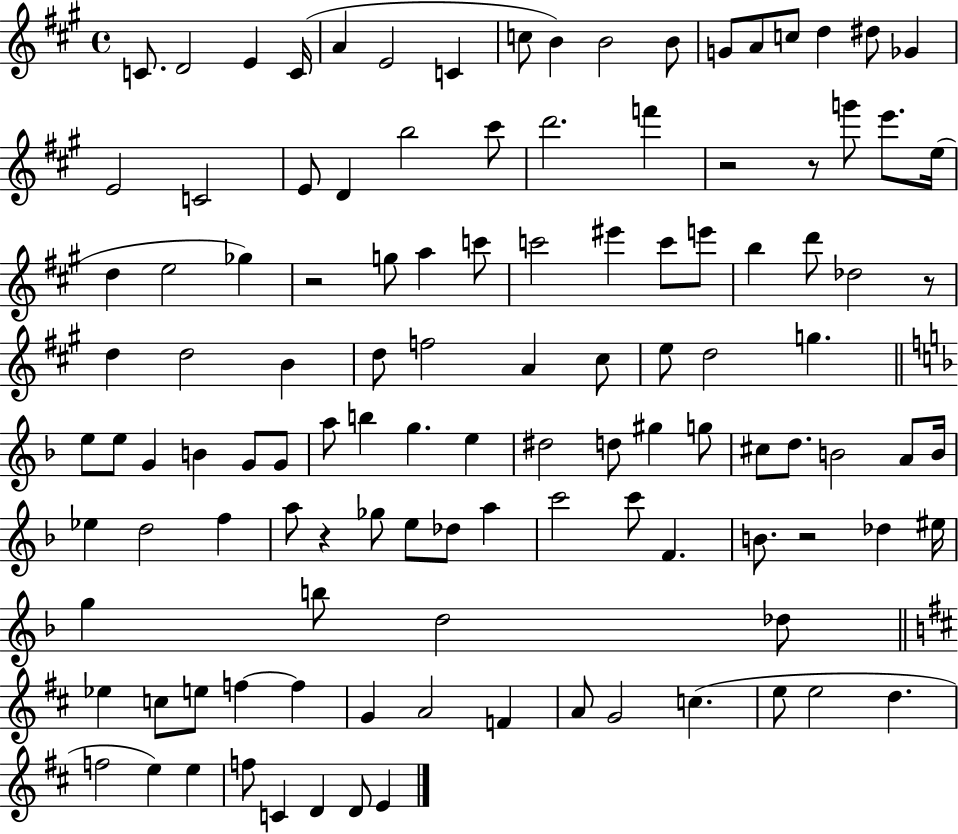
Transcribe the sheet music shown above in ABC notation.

X:1
T:
M:C
L:1/8
K:A
=C3/2 D4 E2 (=C/2 | A2 E4 =C2 | =c B2) B4 B | =G A =c d2 ^d _G2 |
E4 =C4 | E D2 b4 c' | d'6 =f'2 | z4 z =g' e'3/2 (e/2 |
d2 e4 _g2) | z4 =g a2 =c' | =c'4 ^e'2 =c' =e' | b2 d' _d4 z |
d2 d4 B2 | d =f4 A2 c | e d4 =g3 ||
K:F
e e G2 =B2 G G | a =b2 g3 e2 | ^d4 =d ^g2 =g | ^c d3/2 =B4 A =B/2 |
_e2 d4 f2 | a z2 _g e _d a2 | c'4 c' F3 | =B3/2 z4 _d2 ^e/2 |
g2 =b d4 _d ||
K:D
_e2 =c =e =f2- =f2 | G2 A4 =F2 | A G4 (=c3 | e e4 d3 |
=f4 e2) e2 | =f =C2 D2 D E2 |]